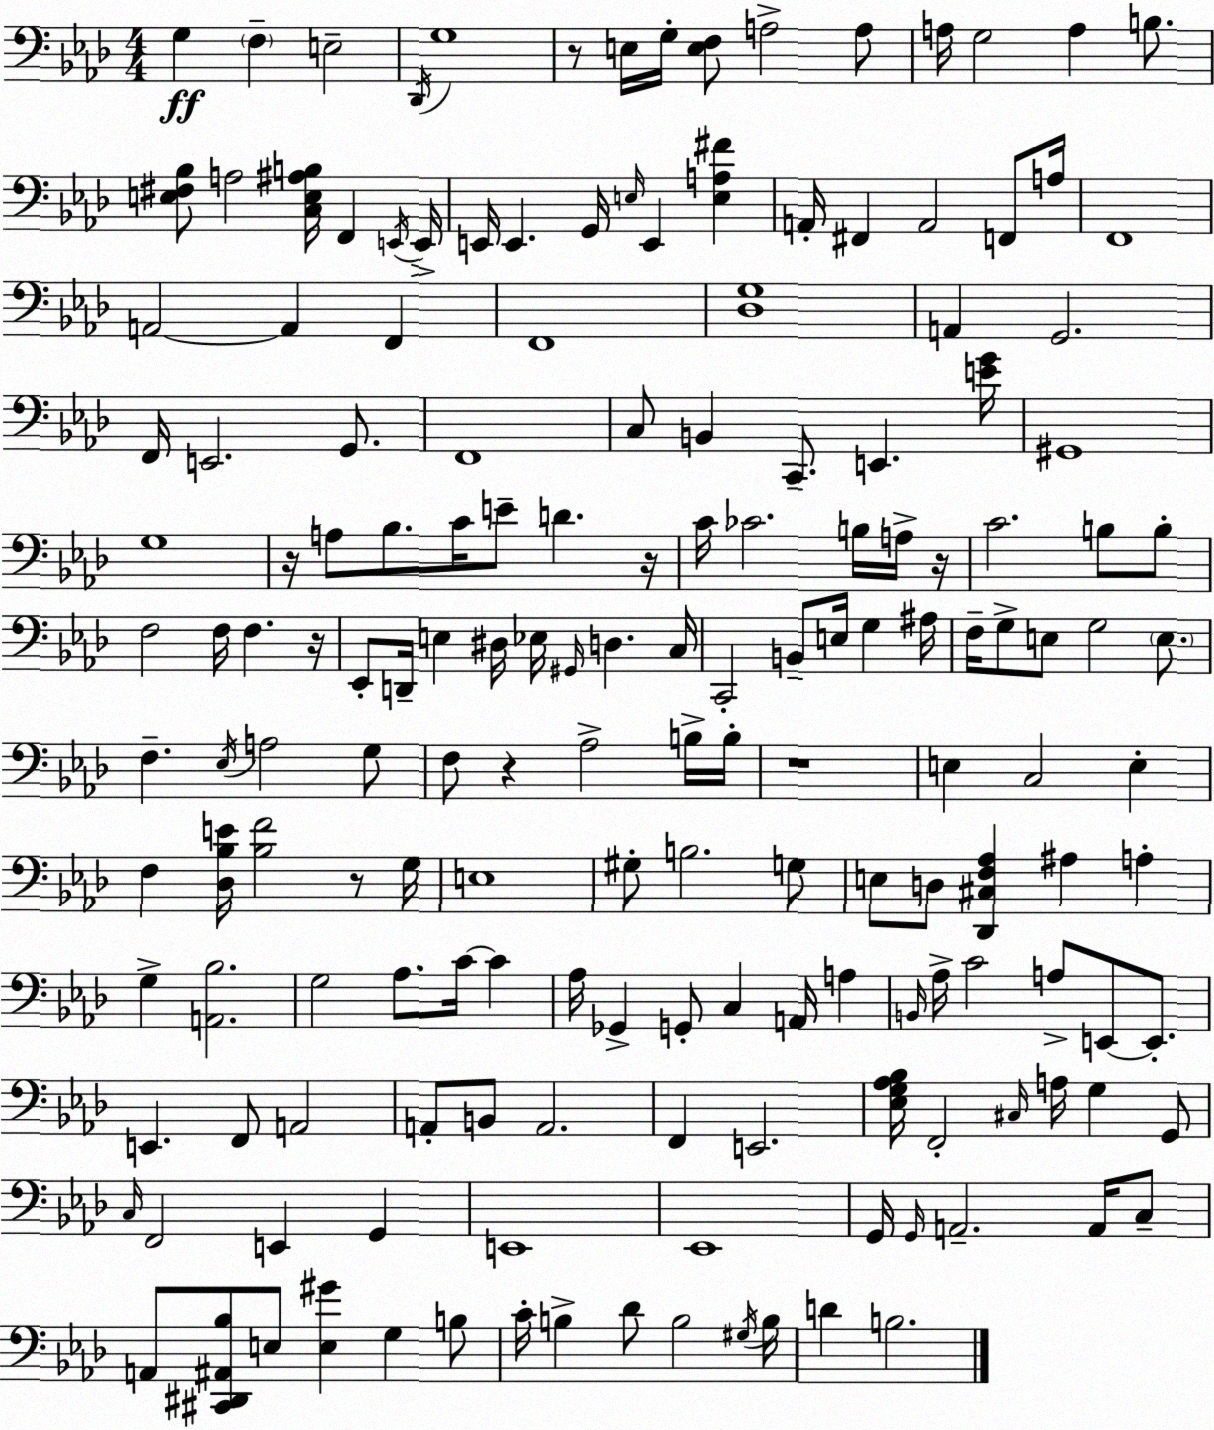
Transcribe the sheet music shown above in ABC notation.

X:1
T:
M:4/4
L:1/8
K:Fm clef=bass
!ff!G,2 !tenuto!F,2 !tenuto!=E,4 | {/D,,/2} G,8 | z =E,/2 .G,/2 [=E,F,] !accent!=A,4 =A, | =A,/2 G,4 =A,2 =B,3/2 |
[=E,^F,B,] =A,4 [C,=E,^A,=B,]/2 =F,,2 {/=E,,/2} !accent!=E,,/2 | =E,,/2 =E,,3 G,,/2 {=E,/2} =E,,2 [=E,=A,^F]2 | .=A,,/2 ^F,,2 =A,,4 =F,, =A,/2 | F,,8 |
=A,,4- =A,,2 F,,2 | F,,8 | [D,G,]8 | =A,,2 G,,6 |
F,,/2 =E,,6 G,,3/2 | F,,8 | C, =B,,2 !tenuto!C,,3/2 =E,,3 [=EG]/2 | ^G,,8 |
G,8 | z/2 =A, B,3/2 C/2 !tenuto!=E =D3 z/2 | C/2 _C6 =B,/2 !accent!=A,/2 z/2 | C6 =B, .=B, |
F,4 F,/2 F,3 z/2 | .E,, !tenuto!=D,,/2 =E,2 ^D,/2 _E,/2 {^G,,/2} =D,3 C,/2 | .C,,4 !tenuto!=B,, =E,/2 G,2 ^A,/2 | !tenuto!F,/2 !accent!G, =E, G,4 =E,3/2 |
!tenuto!F,3 {/E,/2} =A,4 G, | F, z2 !accent!A,4 !accent!=B,/2 .=B,/2 | z8 | =E,2 C,4 .=E,2 |
F,2 [D,B,=E]/2 [B,F]4 z G,/2 | =E,8 | .^G, =B,6 =G, | =E, =D, [_D,,^C,F,A,]2 ^A,2 .=A,2 |
!accent!G,2 [=A,,B,]6 | G,4 A,3/2 C/2- C2 | A,/2 !accent!_G,,2 .=G,, C,2 =A,,/2 =A,2 | {=B,,/2} !accent!A,/2 C4 !accent!=A, =E,,- .=E,,3/2 |
=E,,3 F,, =A,,4 | .=A,, =B,, =A,,6 | F,,2 =E,,6 | [E,G,A,B,]/2 .F,,4 {^C,/2} =A,/2 G,2 G,, |
{C,/2} F,,4 =E,,2 G,,2 | =E,,8 | E,,8 | G,,/2 {G,,/2} !tenuto!=A,,6 =A,,/2 !tenuto!C, |
=A,, [^C,,^D,,^A,,B,] =E, [=E,^G]2 =G,2 =B, | .C/2 !accent!=B,2 D =B,4 {/^G,/2} =B,/2 | =D2 =B,6 |]